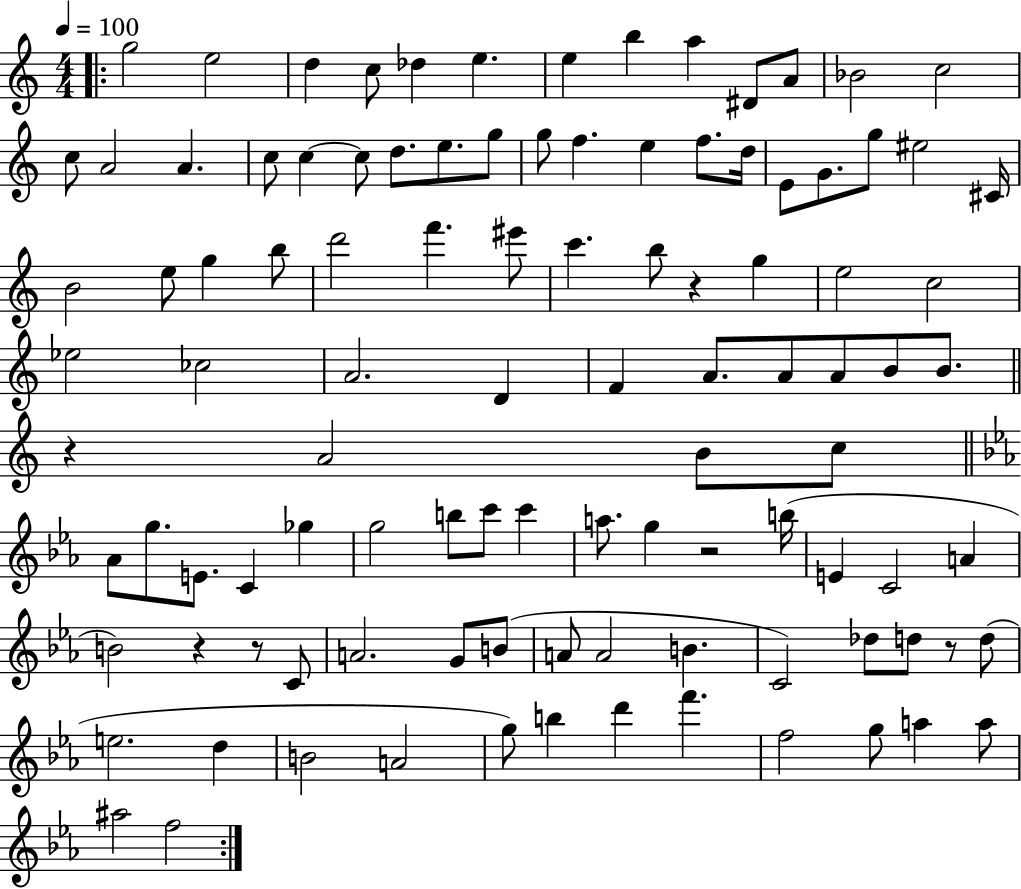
G5/h E5/h D5/q C5/e Db5/q E5/q. E5/q B5/q A5/q D#4/e A4/e Bb4/h C5/h C5/e A4/h A4/q. C5/e C5/q C5/e D5/e. E5/e. G5/e G5/e F5/q. E5/q F5/e. D5/s E4/e G4/e. G5/e E#5/h C#4/s B4/h E5/e G5/q B5/e D6/h F6/q. E#6/e C6/q. B5/e R/q G5/q E5/h C5/h Eb5/h Cb5/h A4/h. D4/q F4/q A4/e. A4/e A4/e B4/e B4/e. R/q A4/h B4/e C5/e Ab4/e G5/e. E4/e. C4/q Gb5/q G5/h B5/e C6/e C6/q A5/e. G5/q R/h B5/s E4/q C4/h A4/q B4/h R/q R/e C4/e A4/h. G4/e B4/e A4/e A4/h B4/q. C4/h Db5/e D5/e R/e D5/e E5/h. D5/q B4/h A4/h G5/e B5/q D6/q F6/q. F5/h G5/e A5/q A5/e A#5/h F5/h